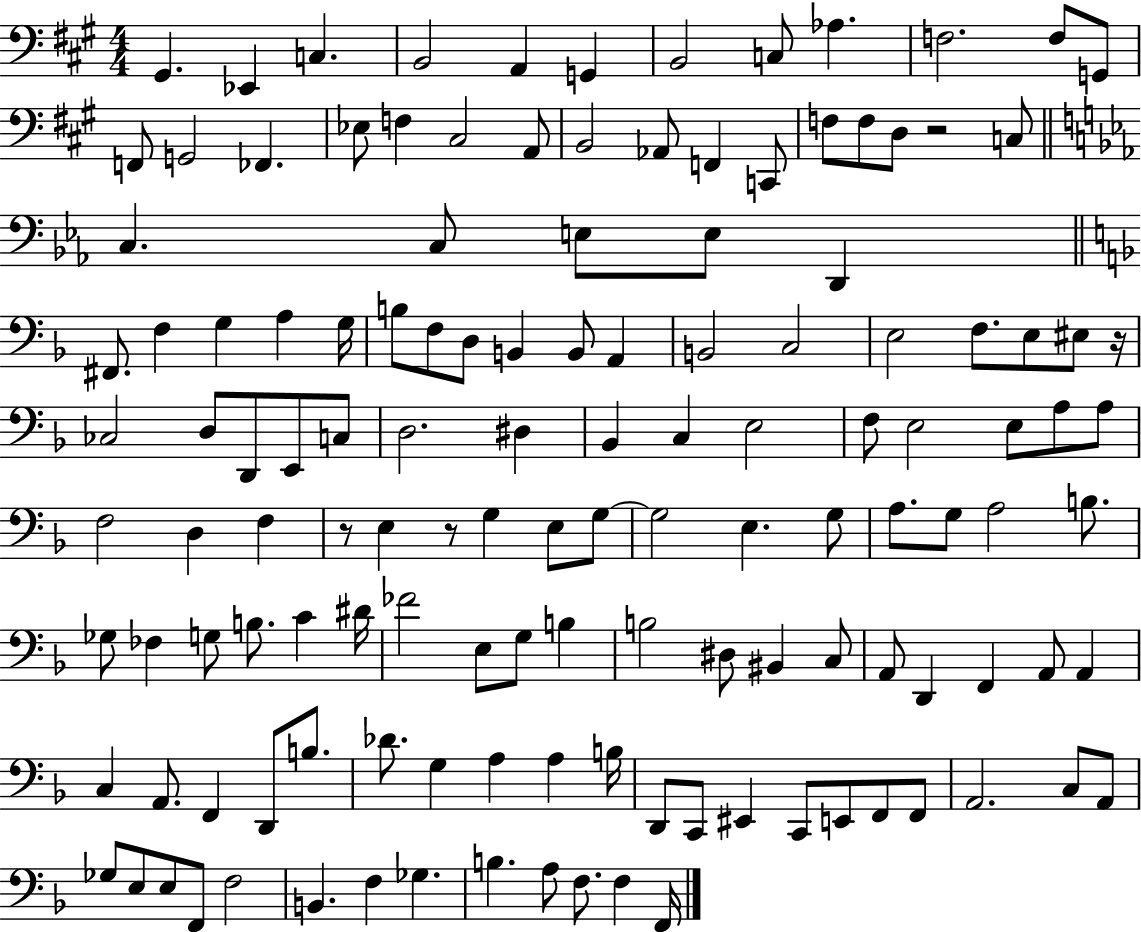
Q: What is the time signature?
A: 4/4